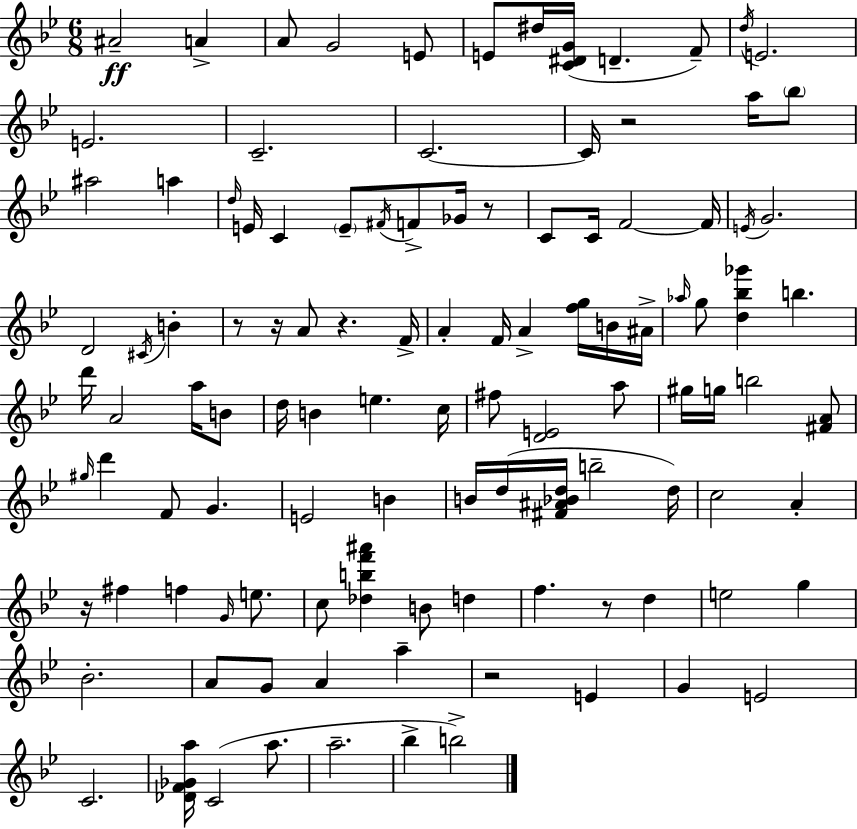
A#4/h A4/q A4/e G4/h E4/e E4/e D#5/s [C4,D#4,G4]/s D4/q. F4/e {D5/s} E4/h. E4/h. C4/h. C4/h. C4/s R/h A5/s Bb5/e A#5/h A5/q {D5/s} E4/s C4/q E4/e {F#4/s} F4/e Gb4/s R/e C4/e C4/s F4/h F4/s {E4/s} G4/h. D4/h {C#4/s} B4/q R/e R/s A4/e R/q. F4/s A4/q F4/s A4/q [F5,G5]/s B4/s A#4/s {Ab5/s} G5/e [D5,Bb5,Gb6]/q B5/q. D6/s A4/h A5/s B4/e D5/s B4/q E5/q. C5/s F#5/e [D4,E4]/h A5/e G#5/s G5/s B5/h [F#4,A4]/e {G#5/s} D6/q F4/e G4/q. E4/h B4/q B4/s D5/s [F#4,A#4,Bb4,D5]/s B5/h D5/s C5/h A4/q R/s F#5/q F5/q {G4/s} E5/e. C5/e [Db5,B5,F6,A#6]/q B4/e D5/q F5/q. R/e D5/q E5/h G5/q Bb4/h. A4/e G4/e A4/q A5/q R/h E4/q G4/q E4/h C4/h. [Db4,F4,Gb4,A5]/s C4/h A5/e. A5/h. Bb5/q B5/h